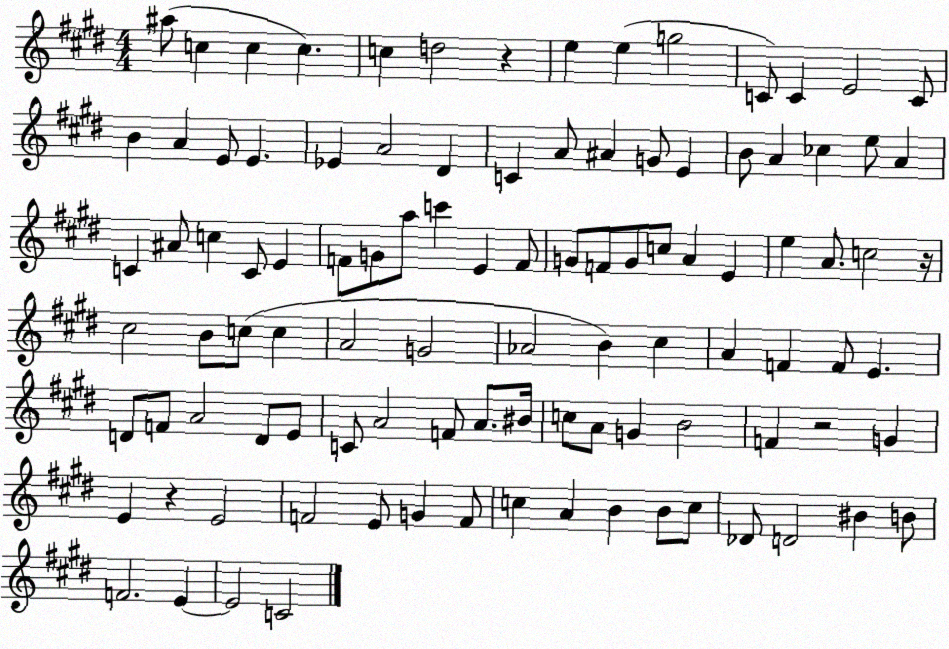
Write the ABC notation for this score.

X:1
T:
M:4/4
L:1/8
K:E
(^a =c2 =c2 =c3) | =c2 =d4 z2 | e2 (e2 =g4 | =C) =C2 E4 =C |
B2 A2 E E3 | _E2 A4 D2 | =C2 A ^A2 =G E2 | B A2 _c2 e A2 |
=C2 ^A =c2 =C E2 | =F =G a =c'2 E2 =F | =G =F =G =c A2 E2 | e2 A3/2 =c4 z/2 |
c4 B (=c =c2 | A4 =G4 | _A4 B2) c2 | A2 =F2 =F E3 |
=D =F A4 =D E | =C A4 =F A3/2 ^B/2 | =c A =G2 B4 | =F2 z4 =G2 |
E2 z2 E4 | =F4 E =G2 =F | =c2 A2 B2 B =c | _D =D4 ^B2 =B |
=F6 E2- | E4 =C4 |]